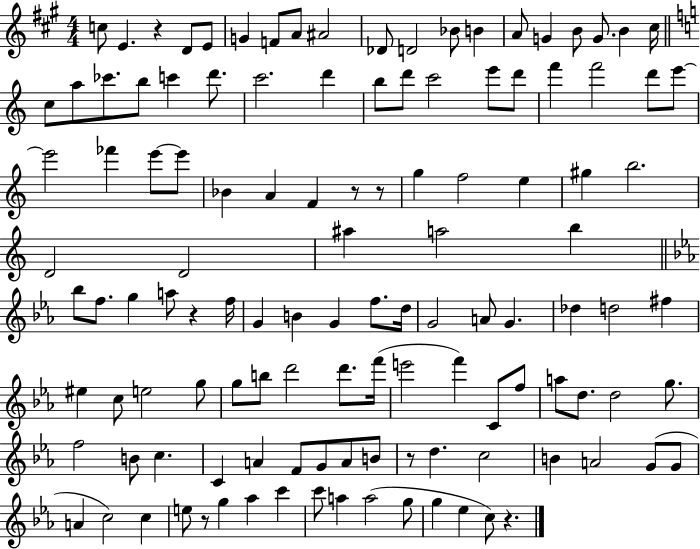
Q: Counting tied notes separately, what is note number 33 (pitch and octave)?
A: F6